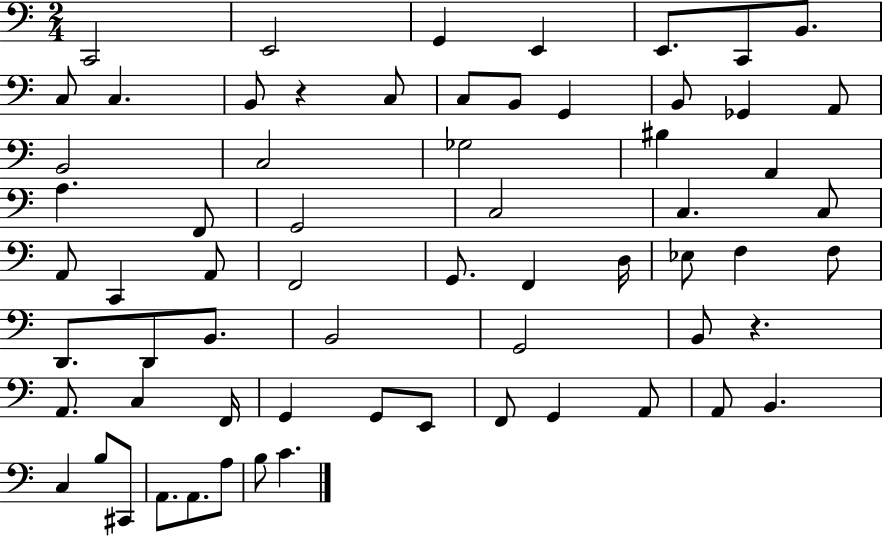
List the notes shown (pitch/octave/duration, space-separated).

C2/h E2/h G2/q E2/q E2/e. C2/e B2/e. C3/e C3/q. B2/e R/q C3/e C3/e B2/e G2/q B2/e Gb2/q A2/e B2/h C3/h Gb3/h B#3/q A2/q A3/q. F2/e G2/h C3/h C3/q. C3/e A2/e C2/q A2/e F2/h G2/e. F2/q D3/s Eb3/e F3/q F3/e D2/e. D2/e B2/e. B2/h G2/h B2/e R/q. A2/e. C3/q F2/s G2/q G2/e E2/e F2/e G2/q A2/e A2/e B2/q. C3/q B3/e C#2/e A2/e. A2/e. A3/e B3/e C4/q.